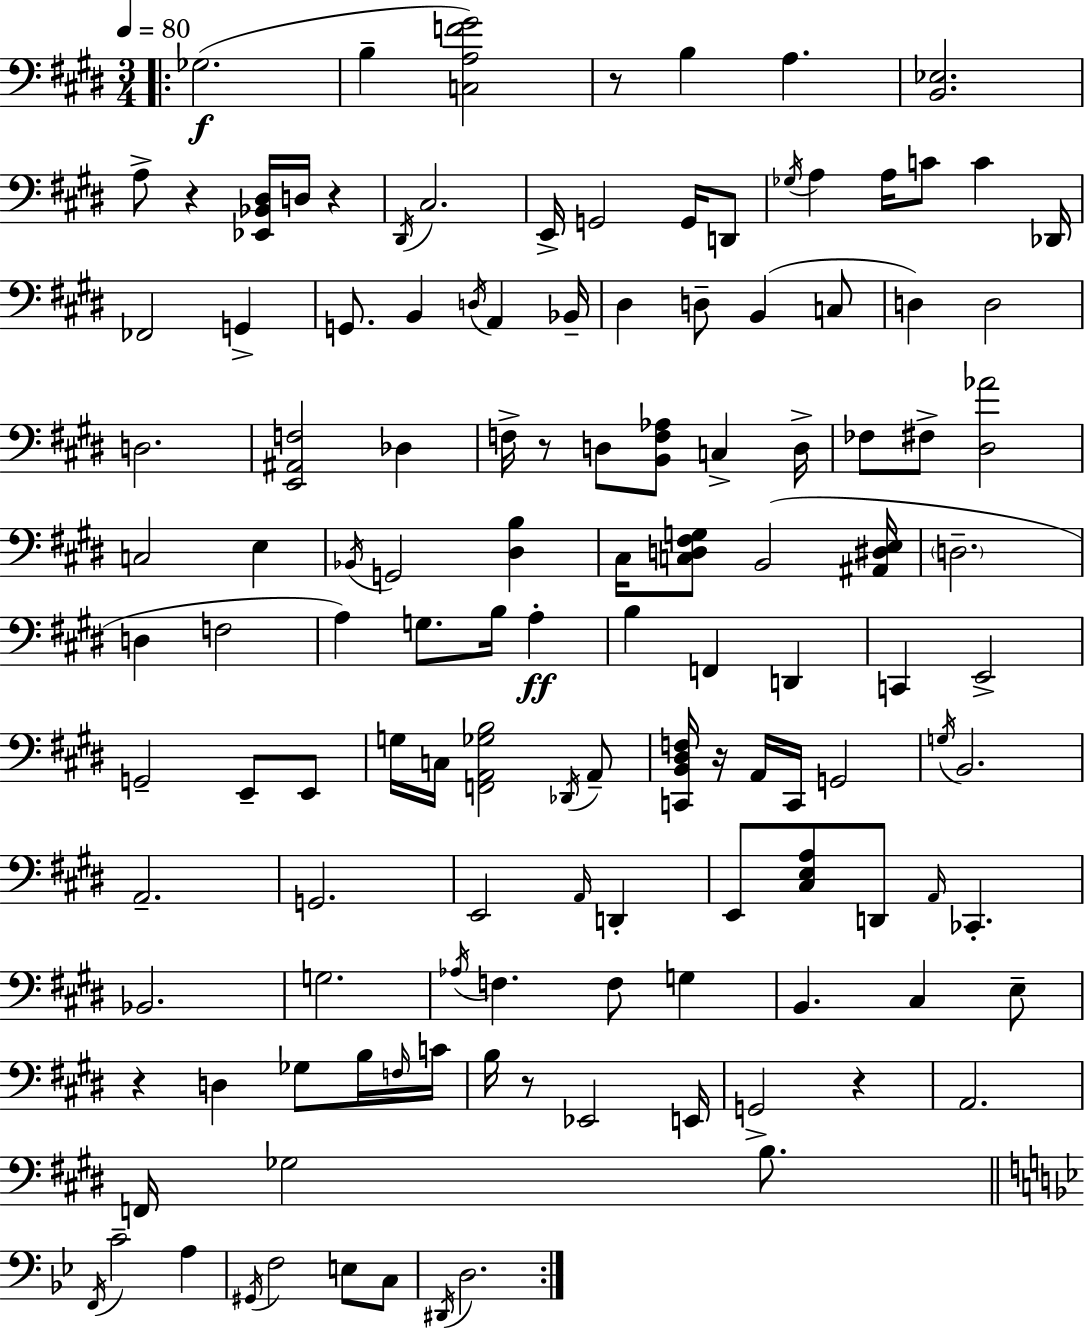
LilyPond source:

{
  \clef bass
  \numericTimeSignature
  \time 3/4
  \key e \major
  \tempo 4 = 80
  \repeat volta 2 { \bar ".|:" ges2.(\f | b4-- <c a f' gis'>2) | r8 b4 a4. | <b, ees>2. | \break a8-> r4 <ees, bes, dis>16 d16 r4 | \acciaccatura { dis,16 } cis2. | e,16-> g,2 g,16 d,8 | \acciaccatura { ges16 } a4 a16 c'8 c'4 des,16 | \break fes,2 g,4-> | g,8. b,4 \acciaccatura { d16 } a,4 bes,16-- | dis4 d8-- b,4( c8 | d4) d2 | \break d2. | <e, ais, f>2 des4 | f16-> r8 d8 <b, f aes>8 c4-> d16-> | fes8 fis8-> <dis aes'>2 | \break c2 e4 | \acciaccatura { bes,16 } g,2 <dis b>4 | cis16 <c d fis g>8 b,2( <ais, dis e>16 | \parenthesize d2.-- | \break d4 f2 | a4) g8. b16 a4-.\ff | b4 f,4 d,4 | c,4 e,2-> | \break g,2-- e,8-- e,8 | g16 c16 <f, a, ges b>2 \acciaccatura { des,16 } a,8-- | <c, b, dis f>16 r16 a,16 c,16 g,2 | \acciaccatura { g16 } b,2. | \break a,2.-- | g,2. | e,2 \grace { a,16 } d,4-. | e,8 <cis e a>8 d,8 \grace { a,16 } ces,4.-. | \break bes,2. | g2. | \acciaccatura { aes16 } f4. f8 g4 | b,4. cis4 e8-- | \break r4 d4 ges8 b16 \grace { f16 } c'16 | b16 r8 ees,2 e,16 | g,2-> r4 | a,2. | \break f,16 ges2 b8. | \bar "||" \break \key bes \major \acciaccatura { f,16 } c'2-- a4 | \acciaccatura { gis,16 } f2 e8 c8 | \acciaccatura { dis,16 } d2. | }
}